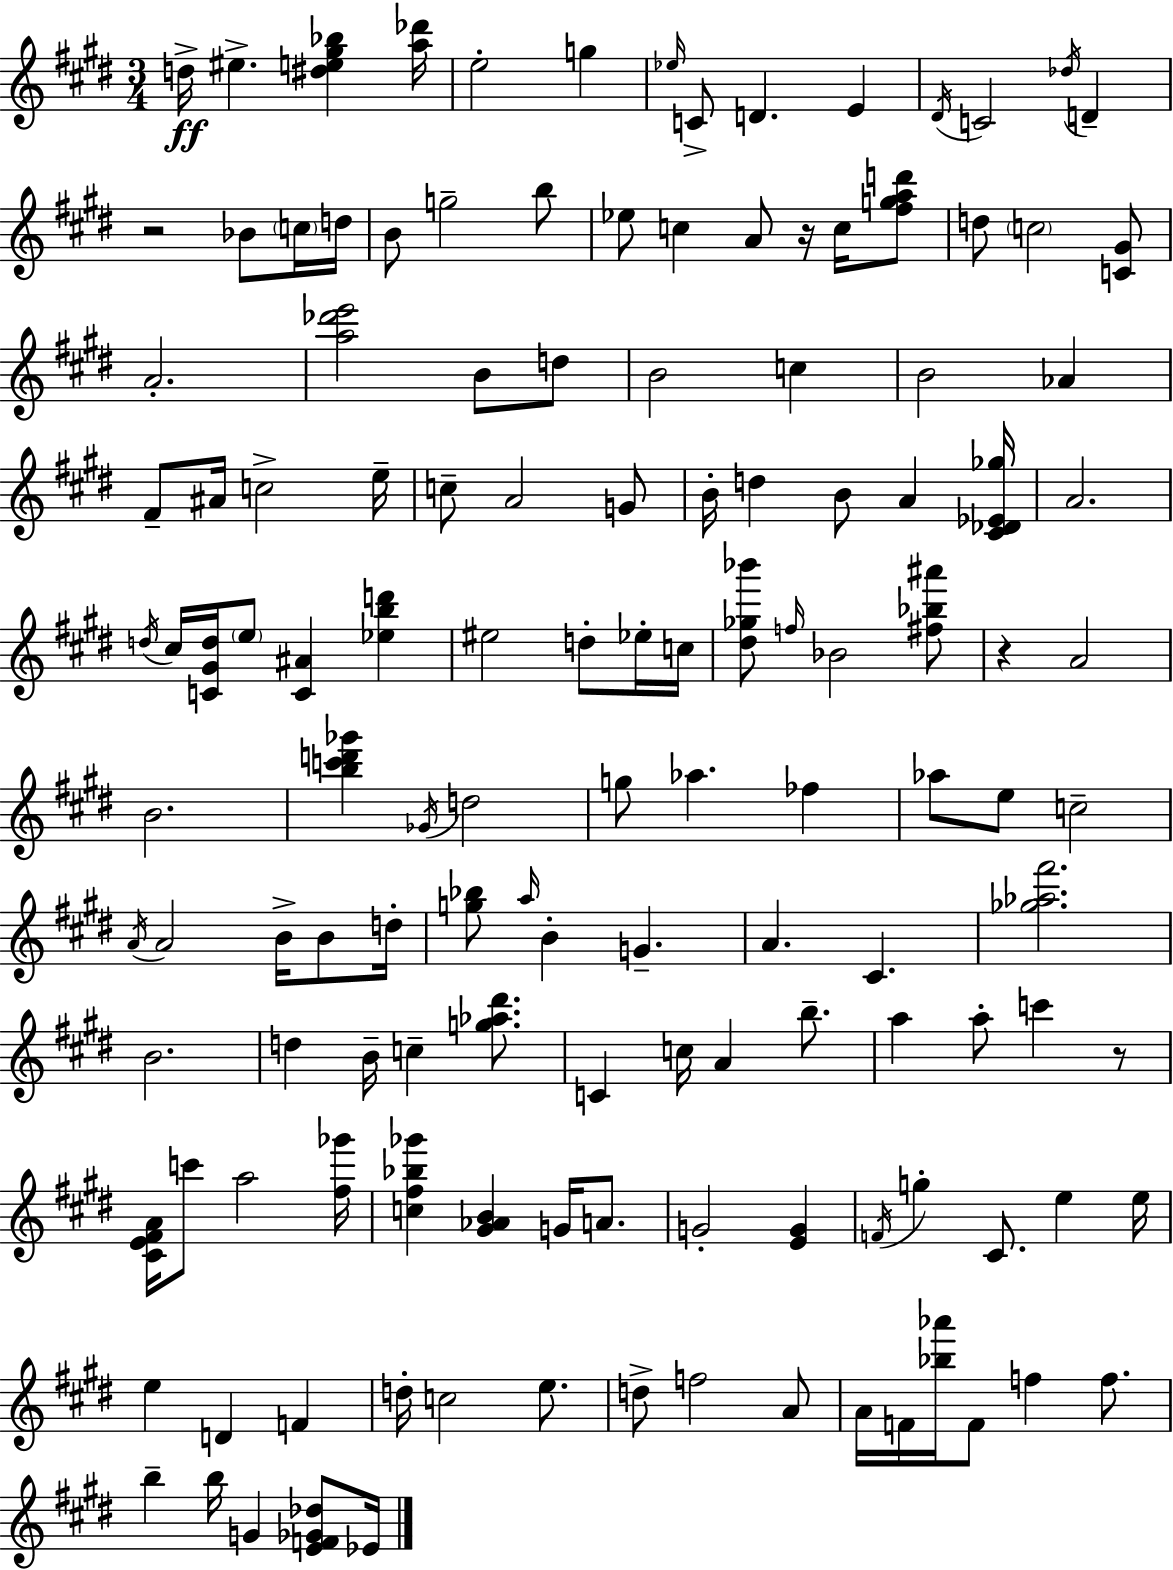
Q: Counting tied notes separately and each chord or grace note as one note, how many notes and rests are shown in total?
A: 137